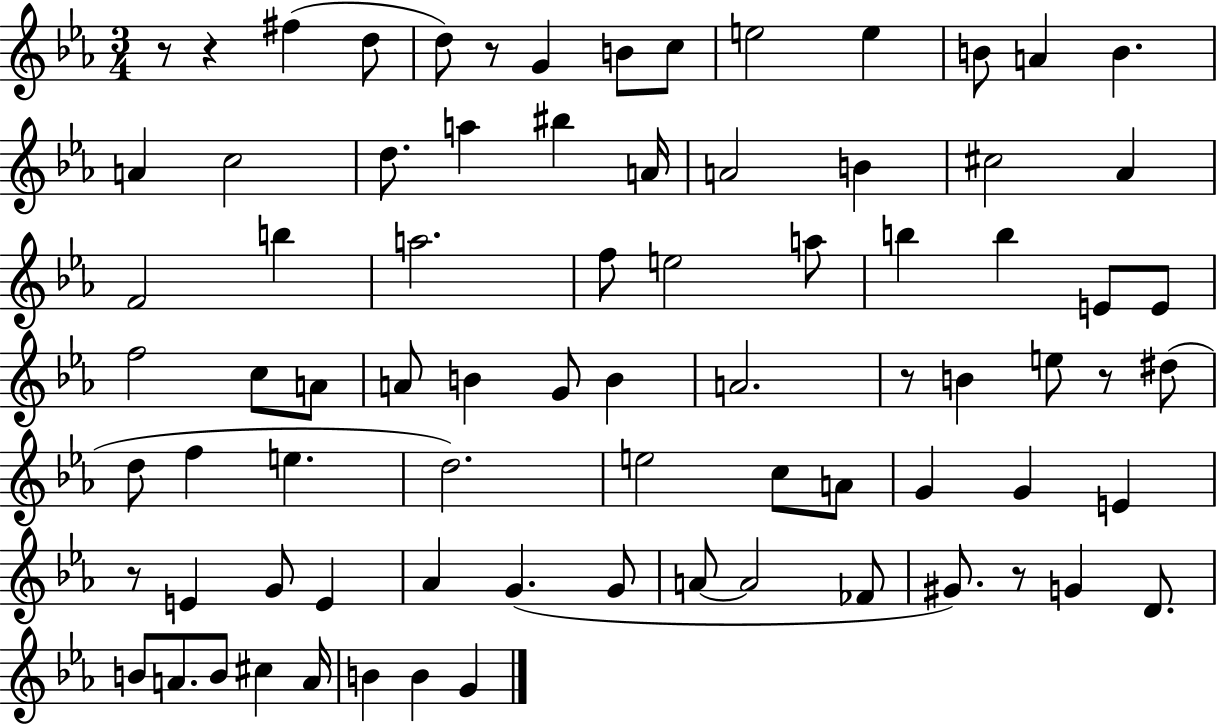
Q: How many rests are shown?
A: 7